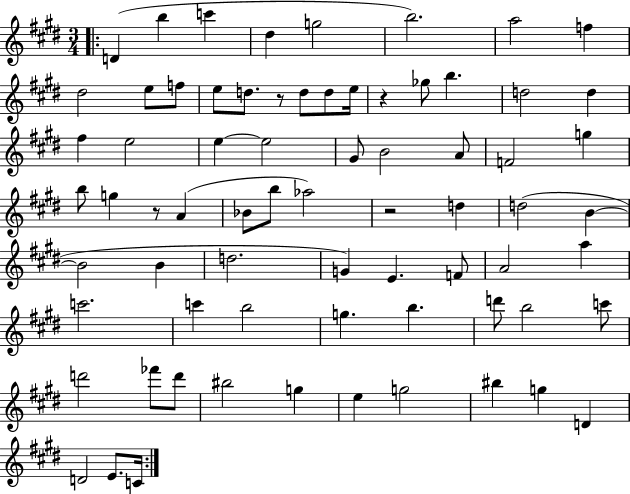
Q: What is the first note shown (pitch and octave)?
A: D4